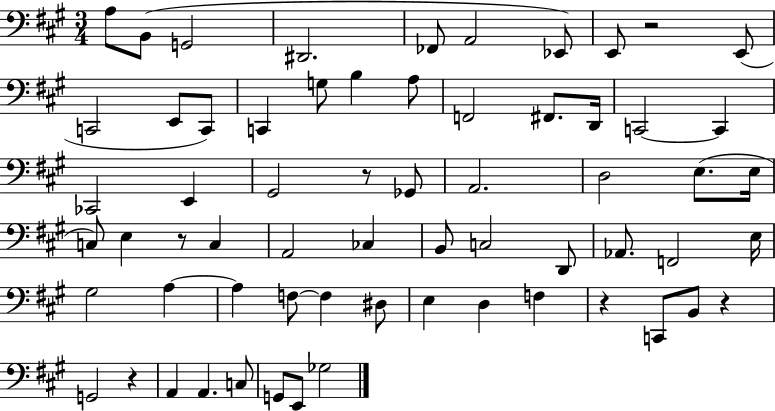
A3/e B2/e G2/h D#2/h. Fb2/e A2/h Eb2/e E2/e R/h E2/e C2/h E2/e C2/e C2/q G3/e B3/q A3/e F2/h F#2/e. D2/s C2/h C2/q Cb2/h E2/q G#2/h R/e Gb2/e A2/h. D3/h E3/e. E3/s C3/e E3/q R/e C3/q A2/h Cb3/q B2/e C3/h D2/e Ab2/e. F2/h E3/s G#3/h A3/q A3/q F3/e F3/q D#3/e E3/q D3/q F3/q R/q C2/e B2/e R/q G2/h R/q A2/q A2/q. C3/e G2/e E2/e Gb3/h